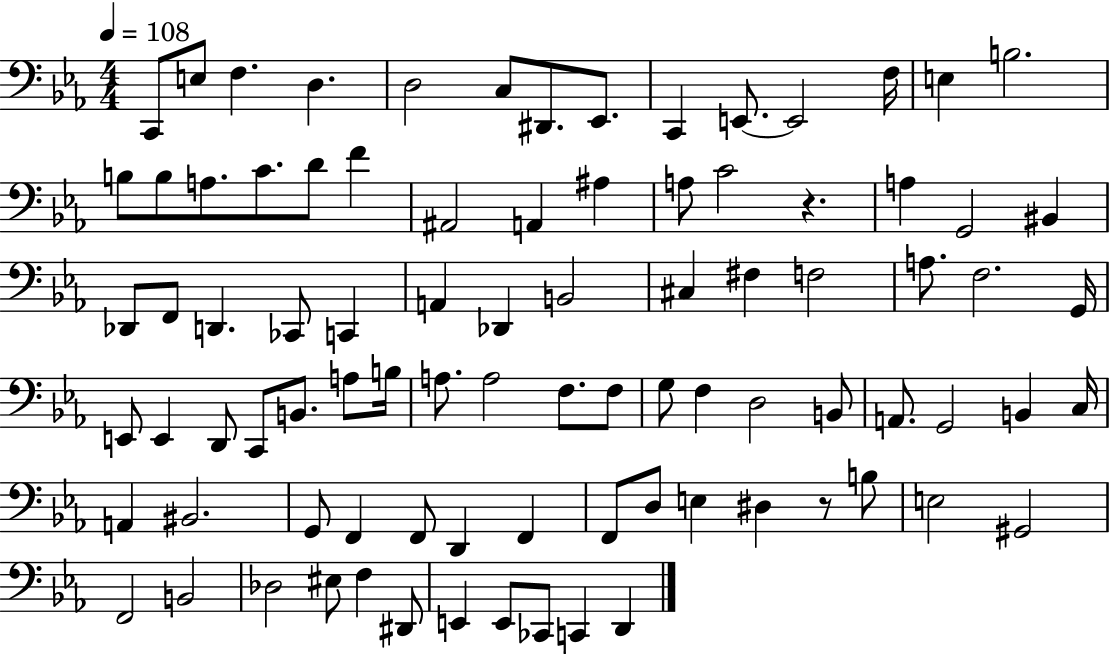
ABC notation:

X:1
T:
M:4/4
L:1/8
Q:1/4=108
K:Eb clef=bass
C,, =E, F,3 D,3 | D,4 C, ^D,,3/2 E,,3/2 | C,,2 =E,,3/2- =E,,4 F,/2 | =E,2 =B,6 |
=B, =B, =A,3/2 C3/2 D F2 | ^A,,4 =A,,2 ^A,2 | =A, C4 z3 | =A,2 G,,4 ^B,,2 |
_D,, F,, =D,,3 _C,, =C,,2 | =A,,2 _D,,2 =B,,4 | ^C,2 ^F,2 =F,4 | =A,3/2 F,6 G,,/2 |
=E,, =E,,2 D,, C,, =B,,3/2 =A, =B,/2 | =A,3/2 =A,4 F,3/2 F, | G, F,2 D,4 =B,, | =A,,3/2 G,,4 =B,,2 C,/2 |
=A,,2 ^B,,6 | G,, F,,2 F,, D,,2 F,,2 | F,, D, =E,2 ^D,2 z =B, | =E,4 ^G,,4 |
F,,4 =B,,4 | _D,4 ^E, F,2 ^D,, | =E,,2 =E,, _C,, =C,,2 D,,2 |]